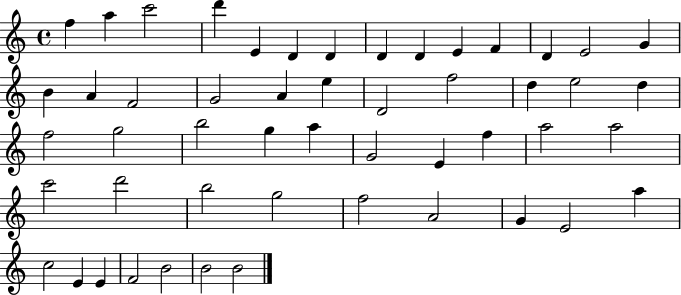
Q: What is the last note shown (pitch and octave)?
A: B4